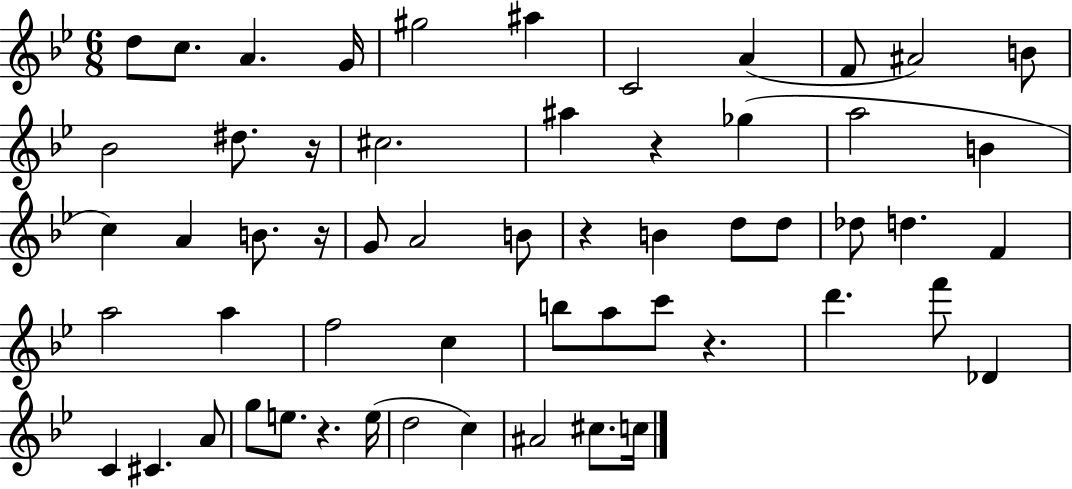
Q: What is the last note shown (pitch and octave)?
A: C5